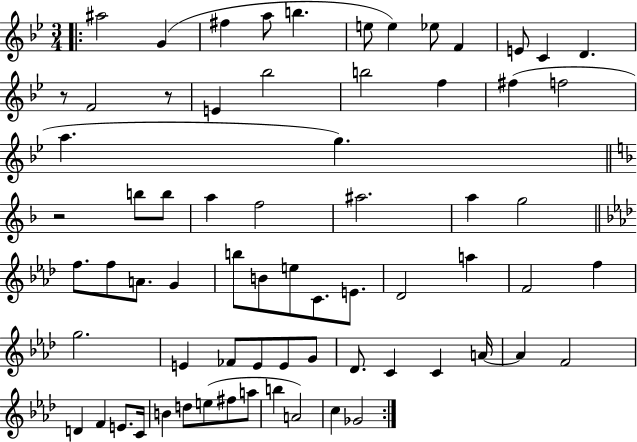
A#5/h G4/q F#5/q A5/e B5/q. E5/e E5/q Eb5/e F4/q E4/e C4/q D4/q. R/e F4/h R/e E4/q Bb5/h B5/h F5/q F#5/q F5/h A5/q. G5/q. R/h B5/e B5/e A5/q F5/h A#5/h. A5/q G5/h F5/e. F5/e A4/e. G4/q B5/e B4/e E5/e C4/e. E4/e. Db4/h A5/q F4/h F5/q G5/h. E4/q Fb4/e E4/e E4/e G4/e Db4/e. C4/q C4/q A4/s A4/q F4/h D4/q F4/q E4/e. C4/s B4/q D5/e E5/e F#5/e A5/e B5/q A4/h C5/q Gb4/h